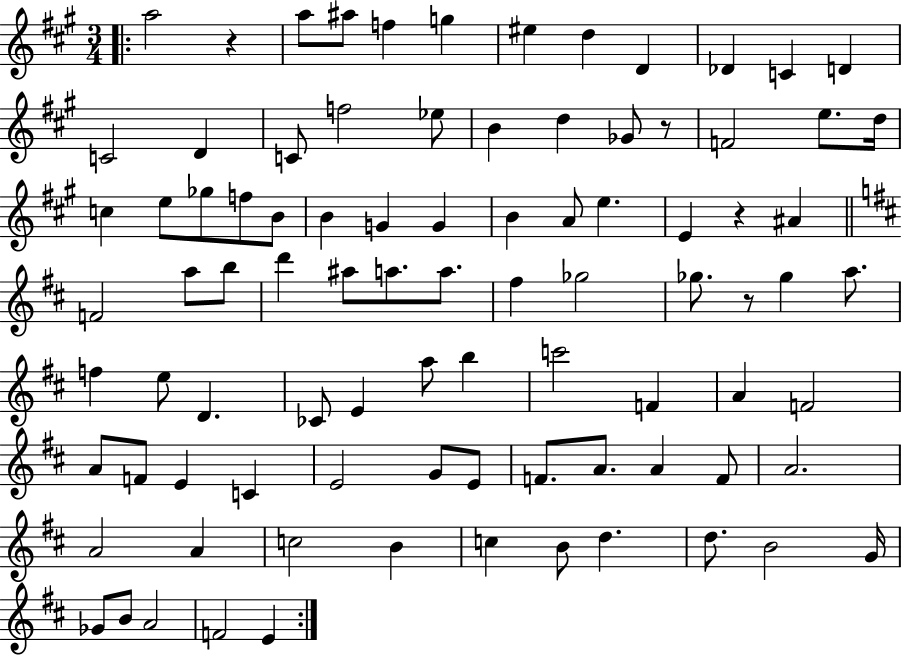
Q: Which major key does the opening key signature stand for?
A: A major